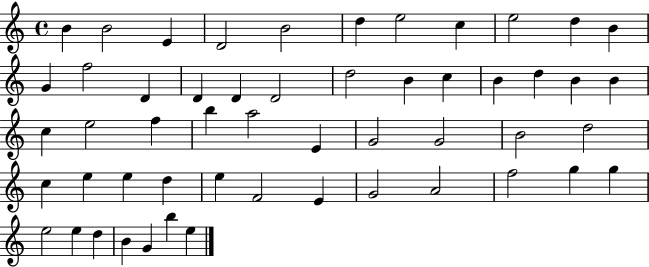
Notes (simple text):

B4/q B4/h E4/q D4/h B4/h D5/q E5/h C5/q E5/h D5/q B4/q G4/q F5/h D4/q D4/q D4/q D4/h D5/h B4/q C5/q B4/q D5/q B4/q B4/q C5/q E5/h F5/q B5/q A5/h E4/q G4/h G4/h B4/h D5/h C5/q E5/q E5/q D5/q E5/q F4/h E4/q G4/h A4/h F5/h G5/q G5/q E5/h E5/q D5/q B4/q G4/q B5/q E5/q